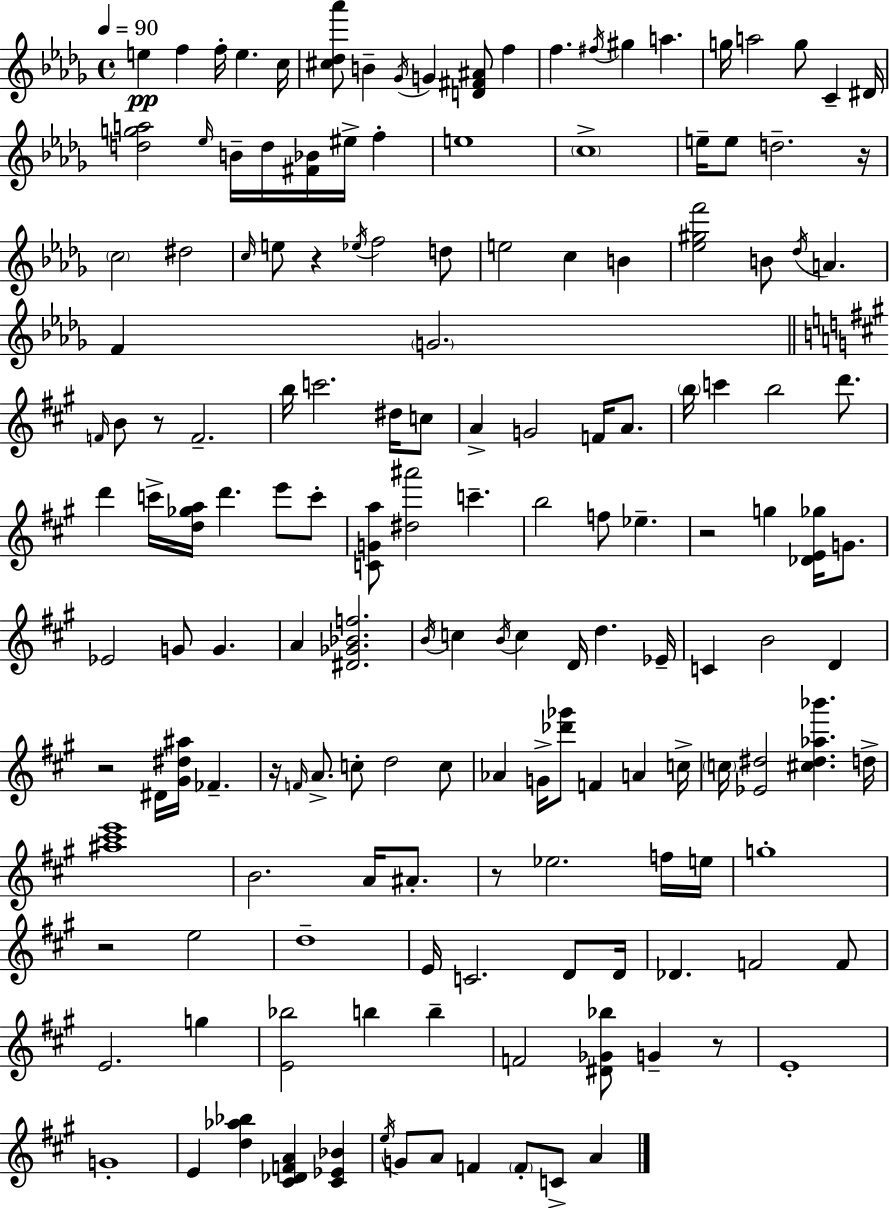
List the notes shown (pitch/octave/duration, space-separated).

E5/q F5/q F5/s E5/q. C5/s [C#5,Db5,Ab6]/e B4/q {Gb4/s} G4/q [D4,F#4,A#4]/e F5/q F5/q. {F#5/s} G#5/q A5/q. G5/s A5/h G5/e C4/q D#4/s [D5,G5,A5]/h {Eb5/s} B4/s D5/s [F#4,Bb4]/s E#5/s F5/q E5/w C5/w E5/s E5/e D5/h. R/s C5/h D#5/h {C5/s} E5/e R/q {Eb5/s} F5/h D5/e E5/h C5/q B4/q [Eb5,G#5,F6]/h B4/e {Db5/s} A4/q. F4/q G4/h. {F4/s} B4/e R/e F4/h. B5/s C6/h. D#5/s C5/e A4/q G4/h F4/s A4/e. B5/s C6/q B5/h D6/e. D6/q C6/s [D5,Gb5,A5]/s D6/q. E6/e C6/e [C4,G4,A5]/e [D#5,A#6]/h C6/q. B5/h F5/e Eb5/q. R/h G5/q [Db4,E4,Gb5]/s G4/e. Eb4/h G4/e G4/q. A4/q [D#4,Gb4,Bb4,F5]/h. {B4/s} C5/q {B4/s} C5/q D4/s D5/q. Eb4/s C4/q B4/h D4/q R/h D#4/s [G#4,D#5,A#5]/s Fb4/q. R/s {F4/s} A4/e. C5/e D5/h C5/e Ab4/q G4/s [Db6,Gb6]/e F4/q A4/q C5/s C5/s [Eb4,D#5]/h [C#5,D#5,Ab5,Bb6]/q. D5/s [A#5,C#6,E6]/w B4/h. A4/s A#4/e. R/e Eb5/h. F5/s E5/s G5/w R/h E5/h D5/w E4/s C4/h. D4/e D4/s Db4/q. F4/h F4/e E4/h. G5/q [E4,Bb5]/h B5/q B5/q F4/h [D#4,Gb4,Bb5]/e G4/q R/e E4/w G4/w E4/q [D5,Ab5,Bb5]/q [C#4,Db4,F4,A4]/q [C#4,Eb4,Bb4]/q {E5/s} G4/e A4/e F4/q F4/e C4/e A4/q